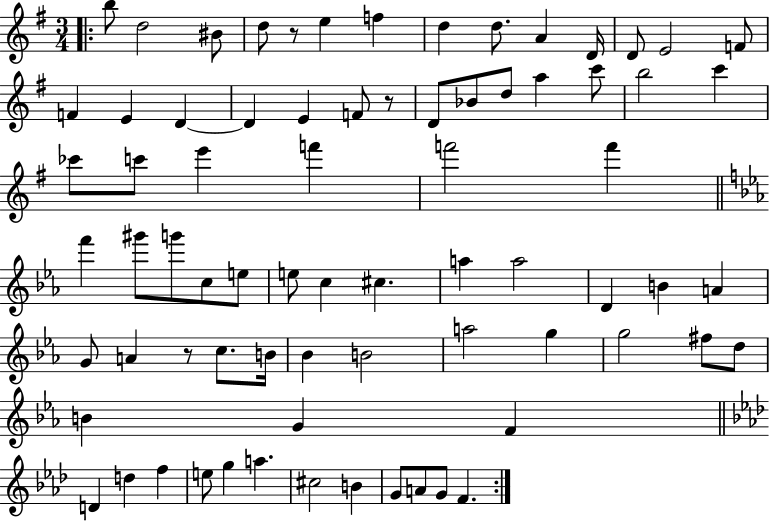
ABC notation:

X:1
T:
M:3/4
L:1/8
K:G
|: b d4 ^B | d z e2 =f2 | d2 d3/2 A2 D/2 | D E4 =F |
=F2 E2 D2- | D2 E2 =F z | D _B d a2 c' | b4 c'2 |
_c' =c' e'2 =f'2 | =f'4 =f'2 ||
K:Eb
f'2 ^g' =g' c =e | =e c2 ^c3 | =a2 =a4 | D2 =B2 =A2 |
G =A2 z c3/2 =B/2 | B2 =B4 | =a4 g2 | g4 ^f d |
=B2 G2 F2 ||
K:Fm
=D2 =d2 f2 | =e g2 =a3 | ^c4 =B2 | G =A G F3 :|